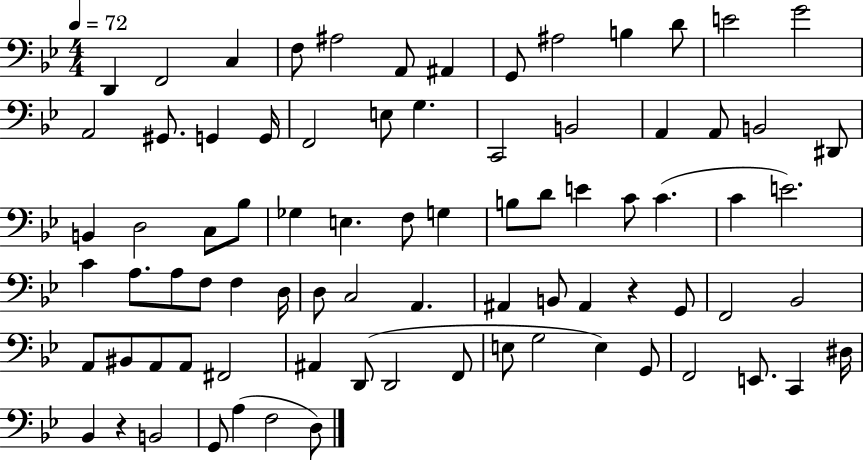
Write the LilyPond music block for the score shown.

{
  \clef bass
  \numericTimeSignature
  \time 4/4
  \key bes \major
  \tempo 4 = 72
  d,4 f,2 c4 | f8 ais2 a,8 ais,4 | g,8 ais2 b4 d'8 | e'2 g'2 | \break a,2 gis,8. g,4 g,16 | f,2 e8 g4. | c,2 b,2 | a,4 a,8 b,2 dis,8 | \break b,4 d2 c8 bes8 | ges4 e4. f8 g4 | b8 d'8 e'4 c'8 c'4.( | c'4 e'2.) | \break c'4 a8. a8 f8 f4 d16 | d8 c2 a,4. | ais,4 b,8 ais,4 r4 g,8 | f,2 bes,2 | \break a,8 bis,8 a,8 a,8 fis,2 | ais,4 d,8( d,2 f,8 | e8 g2 e4) g,8 | f,2 e,8. c,4 dis16 | \break bes,4 r4 b,2 | g,8 a4( f2 d8) | \bar "|."
}